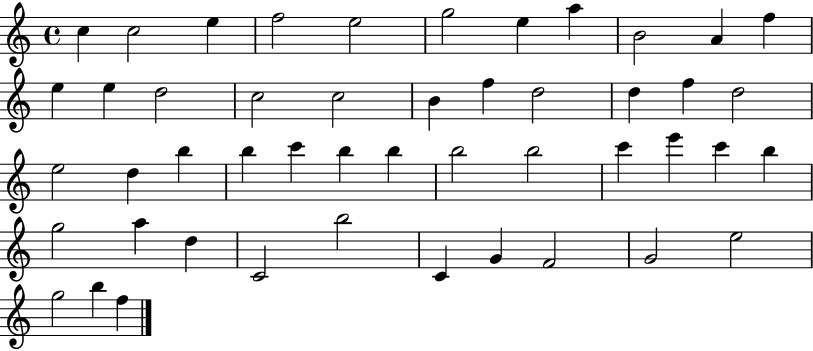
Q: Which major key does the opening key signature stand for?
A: C major